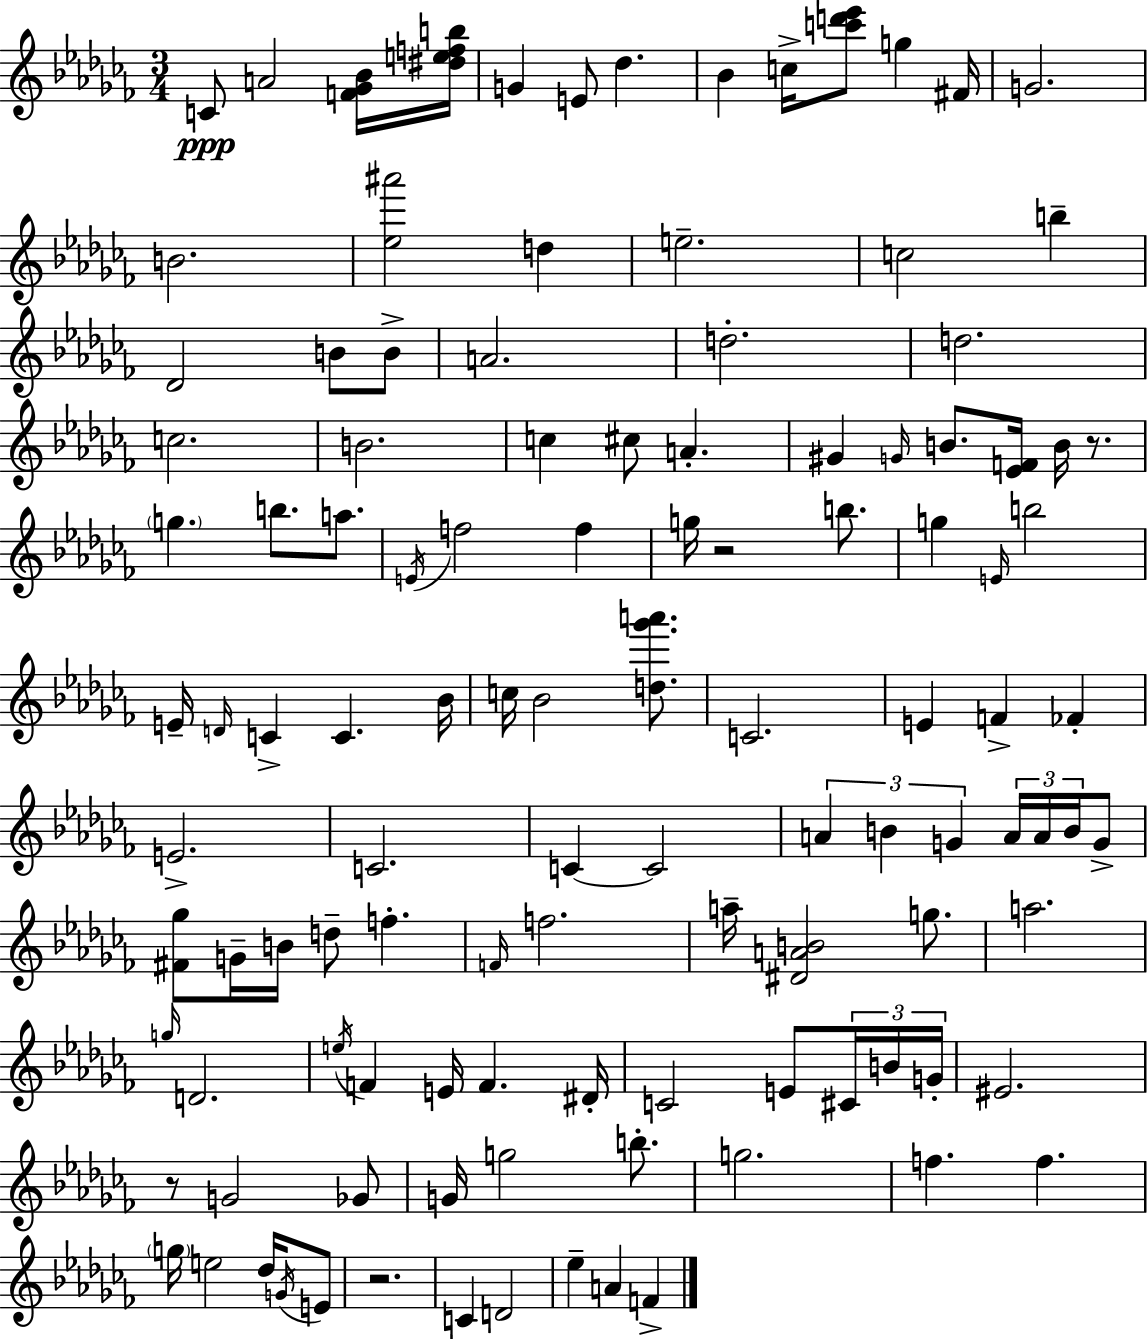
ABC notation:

X:1
T:
M:3/4
L:1/8
K:Abm
!ppp!=C =A4 [=FGB]/2 [^d=e=f=b]/2 | =G2 =E d3 | B2 !accent!=c/2 [=c'=d'e'] =g2 ^F/2 | =G6 |
=B6 | [e^a']4 =d2 | !tenuto!=e6 | =c4 !tenuto!=b2 |
D4 =B !accent!=B | =A6 | .=d6 | =d6 |
=c6 | =B6 | =c2 ^c .=A3 | ^G2 {=G/2} =B3/2 [E=F]/2 =B/2 z3/2 |
=g3 =b3/2 =a3/2 | {/=E/2} =f4 =f2 | =g/2 z4 =b3/2 | =g2 {=E/2} =b4 |
!tenuto!=E/2 {=D/2} !accent!=C2 =C3 B/2 | =c/2 B4 [=dg'=a']3/2 | =C6 | =E2 !accent!=F2 ._F2 |
!accent!=E6 | =C6 | =C2- =C4 | (3=A2 =B2 =G2 (3=A/2 =A/2 =B/2 !accent!=G |
[^Fg] !tenuto!=G/2 =B/2 !tenuto!=d .=f3 | {=F/2} =f6 | !tenuto!=a/2 [^D=A=B]4 =g3/2 | =a6 |
{=g/2} =D6 | {/=e/2} =F2 =E/2 =F3 .^D/2 | =C4 =E (3^C/2 =B/2 .=G/2 | ^E6 |
z =G4 _G | =G/2 =g4 .=b3/2 | =g6 | =f3 =f3 |
=g/2 =e4 d/2 {/=G/2} =E | z6 | =C2 =D4 | !tenuto!e2 =A2 !accent!=F2 |]